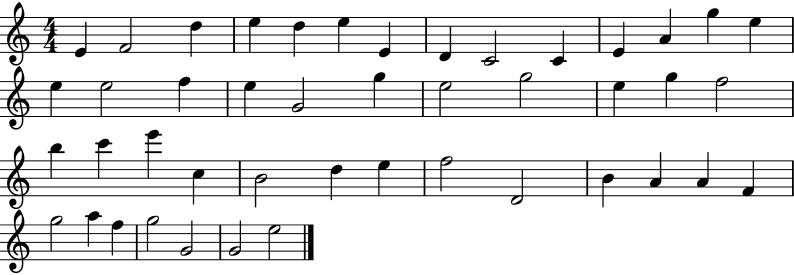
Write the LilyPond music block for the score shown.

{
  \clef treble
  \numericTimeSignature
  \time 4/4
  \key c \major
  e'4 f'2 d''4 | e''4 d''4 e''4 e'4 | d'4 c'2 c'4 | e'4 a'4 g''4 e''4 | \break e''4 e''2 f''4 | e''4 g'2 g''4 | e''2 g''2 | e''4 g''4 f''2 | \break b''4 c'''4 e'''4 c''4 | b'2 d''4 e''4 | f''2 d'2 | b'4 a'4 a'4 f'4 | \break g''2 a''4 f''4 | g''2 g'2 | g'2 e''2 | \bar "|."
}